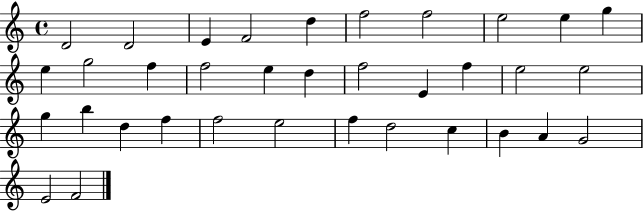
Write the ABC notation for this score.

X:1
T:
M:C
L:1/8
K:C
D4 D4 | E2 F4 d2 | f4 f4 | e4 e2 g2 |
e2 g4 f2 | f4 e2 d2 | f4 E2 f2 | e4 e4 |
g2 b2 d2 f2 | f4 e4 | f2 d4 c2 | B2 A2 G4 |
E4 F4 |]